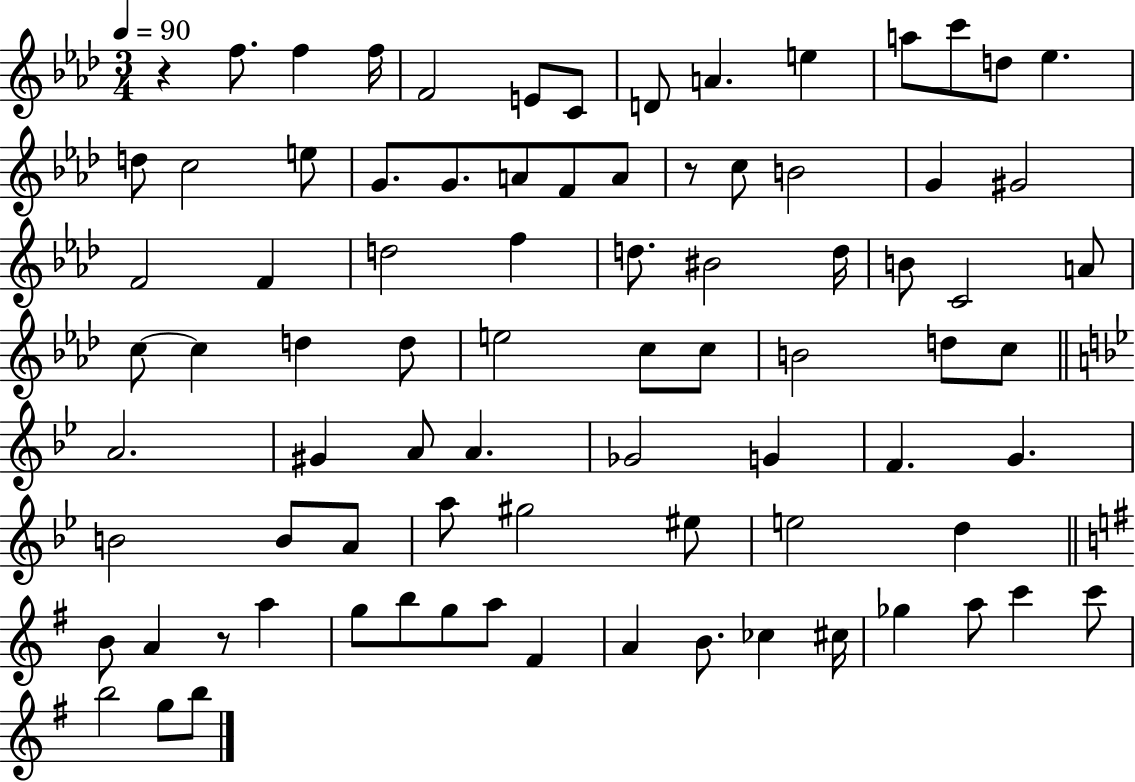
R/q F5/e. F5/q F5/s F4/h E4/e C4/e D4/e A4/q. E5/q A5/e C6/e D5/e Eb5/q. D5/e C5/h E5/e G4/e. G4/e. A4/e F4/e A4/e R/e C5/e B4/h G4/q G#4/h F4/h F4/q D5/h F5/q D5/e. B#4/h D5/s B4/e C4/h A4/e C5/e C5/q D5/q D5/e E5/h C5/e C5/e B4/h D5/e C5/e A4/h. G#4/q A4/e A4/q. Gb4/h G4/q F4/q. G4/q. B4/h B4/e A4/e A5/e G#5/h E#5/e E5/h D5/q B4/e A4/q R/e A5/q G5/e B5/e G5/e A5/e F#4/q A4/q B4/e. Cb5/q C#5/s Gb5/q A5/e C6/q C6/e B5/h G5/e B5/e